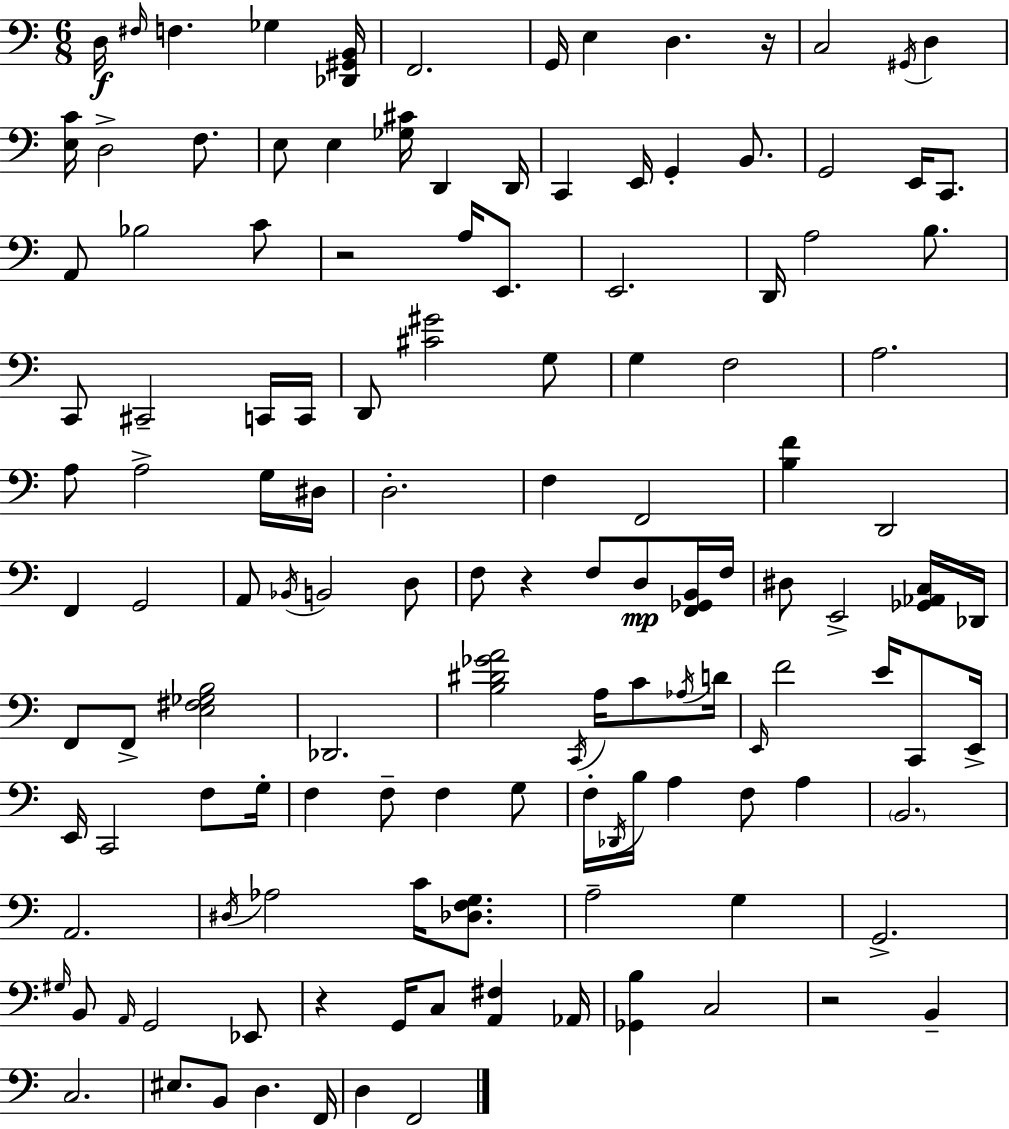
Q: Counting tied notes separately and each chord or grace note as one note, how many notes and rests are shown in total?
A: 132